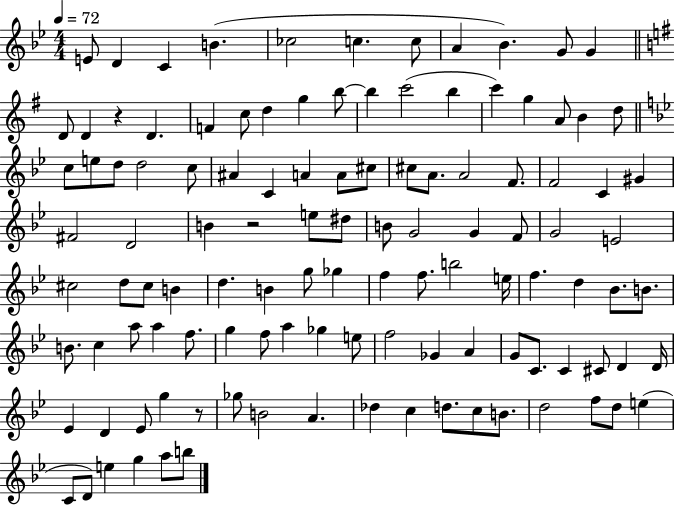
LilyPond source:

{
  \clef treble
  \numericTimeSignature
  \time 4/4
  \key bes \major
  \tempo 4 = 72
  e'8 d'4 c'4 b'4.( | ces''2 c''4. c''8 | a'4 bes'4.) g'8 g'4 | \bar "||" \break \key e \minor d'8 d'4 r4 d'4. | f'4 c''8 d''4 g''4 b''8~ | b''4 c'''2( b''4 | c'''4) g''4 a'8 b'4 d''8 | \break \bar "||" \break \key bes \major c''8 e''8 d''8 d''2 c''8 | ais'4 c'4 a'4 a'8 cis''8 | cis''8 a'8. a'2 f'8. | f'2 c'4 gis'4 | \break fis'2 d'2 | b'4 r2 e''8 dis''8 | b'8 g'2 g'4 f'8 | g'2 e'2 | \break cis''2 d''8 cis''8 b'4 | d''4. b'4 g''8 ges''4 | f''4 f''8. b''2 e''16 | f''4. d''4 bes'8. b'8. | \break b'8. c''4 a''8 a''4 f''8. | g''4 f''8 a''4 ges''4 e''8 | f''2 ges'4 a'4 | g'8 c'8. c'4 cis'8 d'4 d'16 | \break ees'4 d'4 ees'8 g''4 r8 | ges''8 b'2 a'4. | des''4 c''4 d''8. c''8 b'8. | d''2 f''8 d''8 e''4( | \break c'8 d'8) e''4 g''4 a''8 b''8 | \bar "|."
}